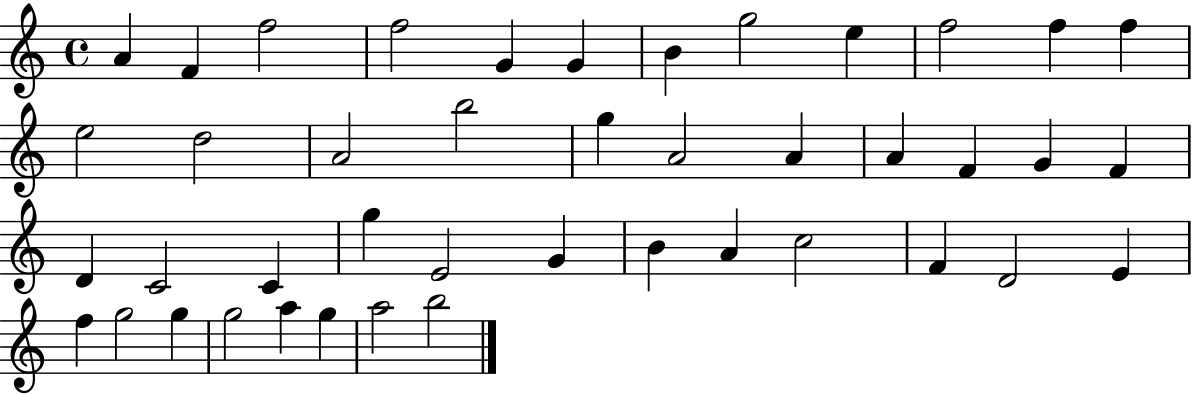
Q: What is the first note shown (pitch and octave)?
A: A4